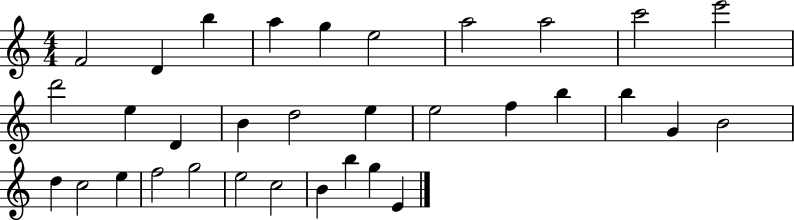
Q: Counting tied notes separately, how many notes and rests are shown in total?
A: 33